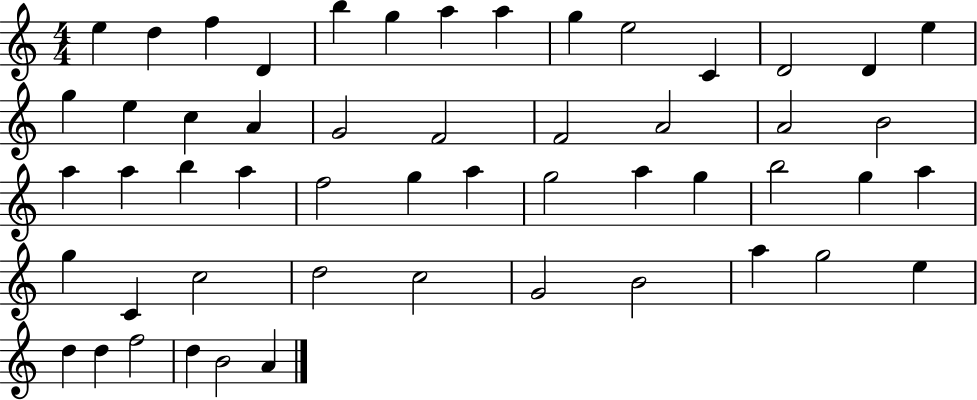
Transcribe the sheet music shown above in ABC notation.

X:1
T:
M:4/4
L:1/8
K:C
e2 d2 f2 D2 | b2 g2 a2 a2 | g2 e4 C2 | D4 D2 e2 |
g2 e2 c2 A2 | G4 F4 | F4 A4 | A4 B4 |
a2 a2 b2 a2 | f4 g2 a2 | g4 a2 g2 | b4 g2 a2 |
g2 C2 c4 | d4 c4 | G4 B4 | a2 g4 e2 |
d2 d2 f4 | d2 B4 A2 |]